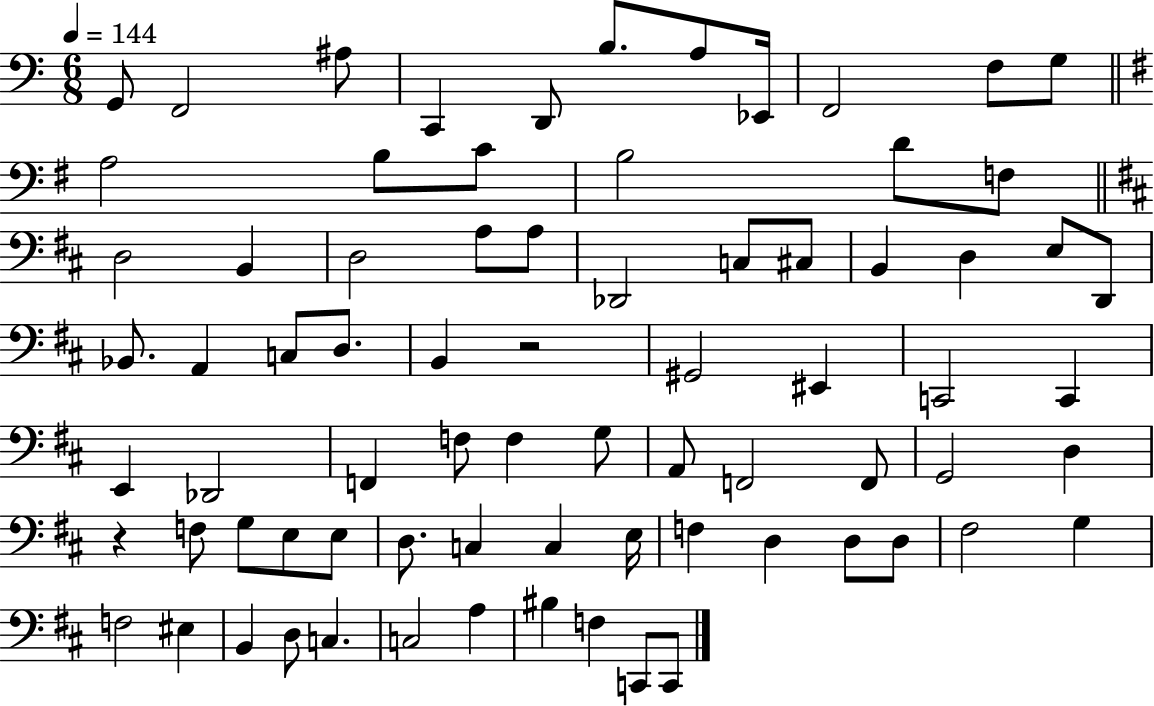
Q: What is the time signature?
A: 6/8